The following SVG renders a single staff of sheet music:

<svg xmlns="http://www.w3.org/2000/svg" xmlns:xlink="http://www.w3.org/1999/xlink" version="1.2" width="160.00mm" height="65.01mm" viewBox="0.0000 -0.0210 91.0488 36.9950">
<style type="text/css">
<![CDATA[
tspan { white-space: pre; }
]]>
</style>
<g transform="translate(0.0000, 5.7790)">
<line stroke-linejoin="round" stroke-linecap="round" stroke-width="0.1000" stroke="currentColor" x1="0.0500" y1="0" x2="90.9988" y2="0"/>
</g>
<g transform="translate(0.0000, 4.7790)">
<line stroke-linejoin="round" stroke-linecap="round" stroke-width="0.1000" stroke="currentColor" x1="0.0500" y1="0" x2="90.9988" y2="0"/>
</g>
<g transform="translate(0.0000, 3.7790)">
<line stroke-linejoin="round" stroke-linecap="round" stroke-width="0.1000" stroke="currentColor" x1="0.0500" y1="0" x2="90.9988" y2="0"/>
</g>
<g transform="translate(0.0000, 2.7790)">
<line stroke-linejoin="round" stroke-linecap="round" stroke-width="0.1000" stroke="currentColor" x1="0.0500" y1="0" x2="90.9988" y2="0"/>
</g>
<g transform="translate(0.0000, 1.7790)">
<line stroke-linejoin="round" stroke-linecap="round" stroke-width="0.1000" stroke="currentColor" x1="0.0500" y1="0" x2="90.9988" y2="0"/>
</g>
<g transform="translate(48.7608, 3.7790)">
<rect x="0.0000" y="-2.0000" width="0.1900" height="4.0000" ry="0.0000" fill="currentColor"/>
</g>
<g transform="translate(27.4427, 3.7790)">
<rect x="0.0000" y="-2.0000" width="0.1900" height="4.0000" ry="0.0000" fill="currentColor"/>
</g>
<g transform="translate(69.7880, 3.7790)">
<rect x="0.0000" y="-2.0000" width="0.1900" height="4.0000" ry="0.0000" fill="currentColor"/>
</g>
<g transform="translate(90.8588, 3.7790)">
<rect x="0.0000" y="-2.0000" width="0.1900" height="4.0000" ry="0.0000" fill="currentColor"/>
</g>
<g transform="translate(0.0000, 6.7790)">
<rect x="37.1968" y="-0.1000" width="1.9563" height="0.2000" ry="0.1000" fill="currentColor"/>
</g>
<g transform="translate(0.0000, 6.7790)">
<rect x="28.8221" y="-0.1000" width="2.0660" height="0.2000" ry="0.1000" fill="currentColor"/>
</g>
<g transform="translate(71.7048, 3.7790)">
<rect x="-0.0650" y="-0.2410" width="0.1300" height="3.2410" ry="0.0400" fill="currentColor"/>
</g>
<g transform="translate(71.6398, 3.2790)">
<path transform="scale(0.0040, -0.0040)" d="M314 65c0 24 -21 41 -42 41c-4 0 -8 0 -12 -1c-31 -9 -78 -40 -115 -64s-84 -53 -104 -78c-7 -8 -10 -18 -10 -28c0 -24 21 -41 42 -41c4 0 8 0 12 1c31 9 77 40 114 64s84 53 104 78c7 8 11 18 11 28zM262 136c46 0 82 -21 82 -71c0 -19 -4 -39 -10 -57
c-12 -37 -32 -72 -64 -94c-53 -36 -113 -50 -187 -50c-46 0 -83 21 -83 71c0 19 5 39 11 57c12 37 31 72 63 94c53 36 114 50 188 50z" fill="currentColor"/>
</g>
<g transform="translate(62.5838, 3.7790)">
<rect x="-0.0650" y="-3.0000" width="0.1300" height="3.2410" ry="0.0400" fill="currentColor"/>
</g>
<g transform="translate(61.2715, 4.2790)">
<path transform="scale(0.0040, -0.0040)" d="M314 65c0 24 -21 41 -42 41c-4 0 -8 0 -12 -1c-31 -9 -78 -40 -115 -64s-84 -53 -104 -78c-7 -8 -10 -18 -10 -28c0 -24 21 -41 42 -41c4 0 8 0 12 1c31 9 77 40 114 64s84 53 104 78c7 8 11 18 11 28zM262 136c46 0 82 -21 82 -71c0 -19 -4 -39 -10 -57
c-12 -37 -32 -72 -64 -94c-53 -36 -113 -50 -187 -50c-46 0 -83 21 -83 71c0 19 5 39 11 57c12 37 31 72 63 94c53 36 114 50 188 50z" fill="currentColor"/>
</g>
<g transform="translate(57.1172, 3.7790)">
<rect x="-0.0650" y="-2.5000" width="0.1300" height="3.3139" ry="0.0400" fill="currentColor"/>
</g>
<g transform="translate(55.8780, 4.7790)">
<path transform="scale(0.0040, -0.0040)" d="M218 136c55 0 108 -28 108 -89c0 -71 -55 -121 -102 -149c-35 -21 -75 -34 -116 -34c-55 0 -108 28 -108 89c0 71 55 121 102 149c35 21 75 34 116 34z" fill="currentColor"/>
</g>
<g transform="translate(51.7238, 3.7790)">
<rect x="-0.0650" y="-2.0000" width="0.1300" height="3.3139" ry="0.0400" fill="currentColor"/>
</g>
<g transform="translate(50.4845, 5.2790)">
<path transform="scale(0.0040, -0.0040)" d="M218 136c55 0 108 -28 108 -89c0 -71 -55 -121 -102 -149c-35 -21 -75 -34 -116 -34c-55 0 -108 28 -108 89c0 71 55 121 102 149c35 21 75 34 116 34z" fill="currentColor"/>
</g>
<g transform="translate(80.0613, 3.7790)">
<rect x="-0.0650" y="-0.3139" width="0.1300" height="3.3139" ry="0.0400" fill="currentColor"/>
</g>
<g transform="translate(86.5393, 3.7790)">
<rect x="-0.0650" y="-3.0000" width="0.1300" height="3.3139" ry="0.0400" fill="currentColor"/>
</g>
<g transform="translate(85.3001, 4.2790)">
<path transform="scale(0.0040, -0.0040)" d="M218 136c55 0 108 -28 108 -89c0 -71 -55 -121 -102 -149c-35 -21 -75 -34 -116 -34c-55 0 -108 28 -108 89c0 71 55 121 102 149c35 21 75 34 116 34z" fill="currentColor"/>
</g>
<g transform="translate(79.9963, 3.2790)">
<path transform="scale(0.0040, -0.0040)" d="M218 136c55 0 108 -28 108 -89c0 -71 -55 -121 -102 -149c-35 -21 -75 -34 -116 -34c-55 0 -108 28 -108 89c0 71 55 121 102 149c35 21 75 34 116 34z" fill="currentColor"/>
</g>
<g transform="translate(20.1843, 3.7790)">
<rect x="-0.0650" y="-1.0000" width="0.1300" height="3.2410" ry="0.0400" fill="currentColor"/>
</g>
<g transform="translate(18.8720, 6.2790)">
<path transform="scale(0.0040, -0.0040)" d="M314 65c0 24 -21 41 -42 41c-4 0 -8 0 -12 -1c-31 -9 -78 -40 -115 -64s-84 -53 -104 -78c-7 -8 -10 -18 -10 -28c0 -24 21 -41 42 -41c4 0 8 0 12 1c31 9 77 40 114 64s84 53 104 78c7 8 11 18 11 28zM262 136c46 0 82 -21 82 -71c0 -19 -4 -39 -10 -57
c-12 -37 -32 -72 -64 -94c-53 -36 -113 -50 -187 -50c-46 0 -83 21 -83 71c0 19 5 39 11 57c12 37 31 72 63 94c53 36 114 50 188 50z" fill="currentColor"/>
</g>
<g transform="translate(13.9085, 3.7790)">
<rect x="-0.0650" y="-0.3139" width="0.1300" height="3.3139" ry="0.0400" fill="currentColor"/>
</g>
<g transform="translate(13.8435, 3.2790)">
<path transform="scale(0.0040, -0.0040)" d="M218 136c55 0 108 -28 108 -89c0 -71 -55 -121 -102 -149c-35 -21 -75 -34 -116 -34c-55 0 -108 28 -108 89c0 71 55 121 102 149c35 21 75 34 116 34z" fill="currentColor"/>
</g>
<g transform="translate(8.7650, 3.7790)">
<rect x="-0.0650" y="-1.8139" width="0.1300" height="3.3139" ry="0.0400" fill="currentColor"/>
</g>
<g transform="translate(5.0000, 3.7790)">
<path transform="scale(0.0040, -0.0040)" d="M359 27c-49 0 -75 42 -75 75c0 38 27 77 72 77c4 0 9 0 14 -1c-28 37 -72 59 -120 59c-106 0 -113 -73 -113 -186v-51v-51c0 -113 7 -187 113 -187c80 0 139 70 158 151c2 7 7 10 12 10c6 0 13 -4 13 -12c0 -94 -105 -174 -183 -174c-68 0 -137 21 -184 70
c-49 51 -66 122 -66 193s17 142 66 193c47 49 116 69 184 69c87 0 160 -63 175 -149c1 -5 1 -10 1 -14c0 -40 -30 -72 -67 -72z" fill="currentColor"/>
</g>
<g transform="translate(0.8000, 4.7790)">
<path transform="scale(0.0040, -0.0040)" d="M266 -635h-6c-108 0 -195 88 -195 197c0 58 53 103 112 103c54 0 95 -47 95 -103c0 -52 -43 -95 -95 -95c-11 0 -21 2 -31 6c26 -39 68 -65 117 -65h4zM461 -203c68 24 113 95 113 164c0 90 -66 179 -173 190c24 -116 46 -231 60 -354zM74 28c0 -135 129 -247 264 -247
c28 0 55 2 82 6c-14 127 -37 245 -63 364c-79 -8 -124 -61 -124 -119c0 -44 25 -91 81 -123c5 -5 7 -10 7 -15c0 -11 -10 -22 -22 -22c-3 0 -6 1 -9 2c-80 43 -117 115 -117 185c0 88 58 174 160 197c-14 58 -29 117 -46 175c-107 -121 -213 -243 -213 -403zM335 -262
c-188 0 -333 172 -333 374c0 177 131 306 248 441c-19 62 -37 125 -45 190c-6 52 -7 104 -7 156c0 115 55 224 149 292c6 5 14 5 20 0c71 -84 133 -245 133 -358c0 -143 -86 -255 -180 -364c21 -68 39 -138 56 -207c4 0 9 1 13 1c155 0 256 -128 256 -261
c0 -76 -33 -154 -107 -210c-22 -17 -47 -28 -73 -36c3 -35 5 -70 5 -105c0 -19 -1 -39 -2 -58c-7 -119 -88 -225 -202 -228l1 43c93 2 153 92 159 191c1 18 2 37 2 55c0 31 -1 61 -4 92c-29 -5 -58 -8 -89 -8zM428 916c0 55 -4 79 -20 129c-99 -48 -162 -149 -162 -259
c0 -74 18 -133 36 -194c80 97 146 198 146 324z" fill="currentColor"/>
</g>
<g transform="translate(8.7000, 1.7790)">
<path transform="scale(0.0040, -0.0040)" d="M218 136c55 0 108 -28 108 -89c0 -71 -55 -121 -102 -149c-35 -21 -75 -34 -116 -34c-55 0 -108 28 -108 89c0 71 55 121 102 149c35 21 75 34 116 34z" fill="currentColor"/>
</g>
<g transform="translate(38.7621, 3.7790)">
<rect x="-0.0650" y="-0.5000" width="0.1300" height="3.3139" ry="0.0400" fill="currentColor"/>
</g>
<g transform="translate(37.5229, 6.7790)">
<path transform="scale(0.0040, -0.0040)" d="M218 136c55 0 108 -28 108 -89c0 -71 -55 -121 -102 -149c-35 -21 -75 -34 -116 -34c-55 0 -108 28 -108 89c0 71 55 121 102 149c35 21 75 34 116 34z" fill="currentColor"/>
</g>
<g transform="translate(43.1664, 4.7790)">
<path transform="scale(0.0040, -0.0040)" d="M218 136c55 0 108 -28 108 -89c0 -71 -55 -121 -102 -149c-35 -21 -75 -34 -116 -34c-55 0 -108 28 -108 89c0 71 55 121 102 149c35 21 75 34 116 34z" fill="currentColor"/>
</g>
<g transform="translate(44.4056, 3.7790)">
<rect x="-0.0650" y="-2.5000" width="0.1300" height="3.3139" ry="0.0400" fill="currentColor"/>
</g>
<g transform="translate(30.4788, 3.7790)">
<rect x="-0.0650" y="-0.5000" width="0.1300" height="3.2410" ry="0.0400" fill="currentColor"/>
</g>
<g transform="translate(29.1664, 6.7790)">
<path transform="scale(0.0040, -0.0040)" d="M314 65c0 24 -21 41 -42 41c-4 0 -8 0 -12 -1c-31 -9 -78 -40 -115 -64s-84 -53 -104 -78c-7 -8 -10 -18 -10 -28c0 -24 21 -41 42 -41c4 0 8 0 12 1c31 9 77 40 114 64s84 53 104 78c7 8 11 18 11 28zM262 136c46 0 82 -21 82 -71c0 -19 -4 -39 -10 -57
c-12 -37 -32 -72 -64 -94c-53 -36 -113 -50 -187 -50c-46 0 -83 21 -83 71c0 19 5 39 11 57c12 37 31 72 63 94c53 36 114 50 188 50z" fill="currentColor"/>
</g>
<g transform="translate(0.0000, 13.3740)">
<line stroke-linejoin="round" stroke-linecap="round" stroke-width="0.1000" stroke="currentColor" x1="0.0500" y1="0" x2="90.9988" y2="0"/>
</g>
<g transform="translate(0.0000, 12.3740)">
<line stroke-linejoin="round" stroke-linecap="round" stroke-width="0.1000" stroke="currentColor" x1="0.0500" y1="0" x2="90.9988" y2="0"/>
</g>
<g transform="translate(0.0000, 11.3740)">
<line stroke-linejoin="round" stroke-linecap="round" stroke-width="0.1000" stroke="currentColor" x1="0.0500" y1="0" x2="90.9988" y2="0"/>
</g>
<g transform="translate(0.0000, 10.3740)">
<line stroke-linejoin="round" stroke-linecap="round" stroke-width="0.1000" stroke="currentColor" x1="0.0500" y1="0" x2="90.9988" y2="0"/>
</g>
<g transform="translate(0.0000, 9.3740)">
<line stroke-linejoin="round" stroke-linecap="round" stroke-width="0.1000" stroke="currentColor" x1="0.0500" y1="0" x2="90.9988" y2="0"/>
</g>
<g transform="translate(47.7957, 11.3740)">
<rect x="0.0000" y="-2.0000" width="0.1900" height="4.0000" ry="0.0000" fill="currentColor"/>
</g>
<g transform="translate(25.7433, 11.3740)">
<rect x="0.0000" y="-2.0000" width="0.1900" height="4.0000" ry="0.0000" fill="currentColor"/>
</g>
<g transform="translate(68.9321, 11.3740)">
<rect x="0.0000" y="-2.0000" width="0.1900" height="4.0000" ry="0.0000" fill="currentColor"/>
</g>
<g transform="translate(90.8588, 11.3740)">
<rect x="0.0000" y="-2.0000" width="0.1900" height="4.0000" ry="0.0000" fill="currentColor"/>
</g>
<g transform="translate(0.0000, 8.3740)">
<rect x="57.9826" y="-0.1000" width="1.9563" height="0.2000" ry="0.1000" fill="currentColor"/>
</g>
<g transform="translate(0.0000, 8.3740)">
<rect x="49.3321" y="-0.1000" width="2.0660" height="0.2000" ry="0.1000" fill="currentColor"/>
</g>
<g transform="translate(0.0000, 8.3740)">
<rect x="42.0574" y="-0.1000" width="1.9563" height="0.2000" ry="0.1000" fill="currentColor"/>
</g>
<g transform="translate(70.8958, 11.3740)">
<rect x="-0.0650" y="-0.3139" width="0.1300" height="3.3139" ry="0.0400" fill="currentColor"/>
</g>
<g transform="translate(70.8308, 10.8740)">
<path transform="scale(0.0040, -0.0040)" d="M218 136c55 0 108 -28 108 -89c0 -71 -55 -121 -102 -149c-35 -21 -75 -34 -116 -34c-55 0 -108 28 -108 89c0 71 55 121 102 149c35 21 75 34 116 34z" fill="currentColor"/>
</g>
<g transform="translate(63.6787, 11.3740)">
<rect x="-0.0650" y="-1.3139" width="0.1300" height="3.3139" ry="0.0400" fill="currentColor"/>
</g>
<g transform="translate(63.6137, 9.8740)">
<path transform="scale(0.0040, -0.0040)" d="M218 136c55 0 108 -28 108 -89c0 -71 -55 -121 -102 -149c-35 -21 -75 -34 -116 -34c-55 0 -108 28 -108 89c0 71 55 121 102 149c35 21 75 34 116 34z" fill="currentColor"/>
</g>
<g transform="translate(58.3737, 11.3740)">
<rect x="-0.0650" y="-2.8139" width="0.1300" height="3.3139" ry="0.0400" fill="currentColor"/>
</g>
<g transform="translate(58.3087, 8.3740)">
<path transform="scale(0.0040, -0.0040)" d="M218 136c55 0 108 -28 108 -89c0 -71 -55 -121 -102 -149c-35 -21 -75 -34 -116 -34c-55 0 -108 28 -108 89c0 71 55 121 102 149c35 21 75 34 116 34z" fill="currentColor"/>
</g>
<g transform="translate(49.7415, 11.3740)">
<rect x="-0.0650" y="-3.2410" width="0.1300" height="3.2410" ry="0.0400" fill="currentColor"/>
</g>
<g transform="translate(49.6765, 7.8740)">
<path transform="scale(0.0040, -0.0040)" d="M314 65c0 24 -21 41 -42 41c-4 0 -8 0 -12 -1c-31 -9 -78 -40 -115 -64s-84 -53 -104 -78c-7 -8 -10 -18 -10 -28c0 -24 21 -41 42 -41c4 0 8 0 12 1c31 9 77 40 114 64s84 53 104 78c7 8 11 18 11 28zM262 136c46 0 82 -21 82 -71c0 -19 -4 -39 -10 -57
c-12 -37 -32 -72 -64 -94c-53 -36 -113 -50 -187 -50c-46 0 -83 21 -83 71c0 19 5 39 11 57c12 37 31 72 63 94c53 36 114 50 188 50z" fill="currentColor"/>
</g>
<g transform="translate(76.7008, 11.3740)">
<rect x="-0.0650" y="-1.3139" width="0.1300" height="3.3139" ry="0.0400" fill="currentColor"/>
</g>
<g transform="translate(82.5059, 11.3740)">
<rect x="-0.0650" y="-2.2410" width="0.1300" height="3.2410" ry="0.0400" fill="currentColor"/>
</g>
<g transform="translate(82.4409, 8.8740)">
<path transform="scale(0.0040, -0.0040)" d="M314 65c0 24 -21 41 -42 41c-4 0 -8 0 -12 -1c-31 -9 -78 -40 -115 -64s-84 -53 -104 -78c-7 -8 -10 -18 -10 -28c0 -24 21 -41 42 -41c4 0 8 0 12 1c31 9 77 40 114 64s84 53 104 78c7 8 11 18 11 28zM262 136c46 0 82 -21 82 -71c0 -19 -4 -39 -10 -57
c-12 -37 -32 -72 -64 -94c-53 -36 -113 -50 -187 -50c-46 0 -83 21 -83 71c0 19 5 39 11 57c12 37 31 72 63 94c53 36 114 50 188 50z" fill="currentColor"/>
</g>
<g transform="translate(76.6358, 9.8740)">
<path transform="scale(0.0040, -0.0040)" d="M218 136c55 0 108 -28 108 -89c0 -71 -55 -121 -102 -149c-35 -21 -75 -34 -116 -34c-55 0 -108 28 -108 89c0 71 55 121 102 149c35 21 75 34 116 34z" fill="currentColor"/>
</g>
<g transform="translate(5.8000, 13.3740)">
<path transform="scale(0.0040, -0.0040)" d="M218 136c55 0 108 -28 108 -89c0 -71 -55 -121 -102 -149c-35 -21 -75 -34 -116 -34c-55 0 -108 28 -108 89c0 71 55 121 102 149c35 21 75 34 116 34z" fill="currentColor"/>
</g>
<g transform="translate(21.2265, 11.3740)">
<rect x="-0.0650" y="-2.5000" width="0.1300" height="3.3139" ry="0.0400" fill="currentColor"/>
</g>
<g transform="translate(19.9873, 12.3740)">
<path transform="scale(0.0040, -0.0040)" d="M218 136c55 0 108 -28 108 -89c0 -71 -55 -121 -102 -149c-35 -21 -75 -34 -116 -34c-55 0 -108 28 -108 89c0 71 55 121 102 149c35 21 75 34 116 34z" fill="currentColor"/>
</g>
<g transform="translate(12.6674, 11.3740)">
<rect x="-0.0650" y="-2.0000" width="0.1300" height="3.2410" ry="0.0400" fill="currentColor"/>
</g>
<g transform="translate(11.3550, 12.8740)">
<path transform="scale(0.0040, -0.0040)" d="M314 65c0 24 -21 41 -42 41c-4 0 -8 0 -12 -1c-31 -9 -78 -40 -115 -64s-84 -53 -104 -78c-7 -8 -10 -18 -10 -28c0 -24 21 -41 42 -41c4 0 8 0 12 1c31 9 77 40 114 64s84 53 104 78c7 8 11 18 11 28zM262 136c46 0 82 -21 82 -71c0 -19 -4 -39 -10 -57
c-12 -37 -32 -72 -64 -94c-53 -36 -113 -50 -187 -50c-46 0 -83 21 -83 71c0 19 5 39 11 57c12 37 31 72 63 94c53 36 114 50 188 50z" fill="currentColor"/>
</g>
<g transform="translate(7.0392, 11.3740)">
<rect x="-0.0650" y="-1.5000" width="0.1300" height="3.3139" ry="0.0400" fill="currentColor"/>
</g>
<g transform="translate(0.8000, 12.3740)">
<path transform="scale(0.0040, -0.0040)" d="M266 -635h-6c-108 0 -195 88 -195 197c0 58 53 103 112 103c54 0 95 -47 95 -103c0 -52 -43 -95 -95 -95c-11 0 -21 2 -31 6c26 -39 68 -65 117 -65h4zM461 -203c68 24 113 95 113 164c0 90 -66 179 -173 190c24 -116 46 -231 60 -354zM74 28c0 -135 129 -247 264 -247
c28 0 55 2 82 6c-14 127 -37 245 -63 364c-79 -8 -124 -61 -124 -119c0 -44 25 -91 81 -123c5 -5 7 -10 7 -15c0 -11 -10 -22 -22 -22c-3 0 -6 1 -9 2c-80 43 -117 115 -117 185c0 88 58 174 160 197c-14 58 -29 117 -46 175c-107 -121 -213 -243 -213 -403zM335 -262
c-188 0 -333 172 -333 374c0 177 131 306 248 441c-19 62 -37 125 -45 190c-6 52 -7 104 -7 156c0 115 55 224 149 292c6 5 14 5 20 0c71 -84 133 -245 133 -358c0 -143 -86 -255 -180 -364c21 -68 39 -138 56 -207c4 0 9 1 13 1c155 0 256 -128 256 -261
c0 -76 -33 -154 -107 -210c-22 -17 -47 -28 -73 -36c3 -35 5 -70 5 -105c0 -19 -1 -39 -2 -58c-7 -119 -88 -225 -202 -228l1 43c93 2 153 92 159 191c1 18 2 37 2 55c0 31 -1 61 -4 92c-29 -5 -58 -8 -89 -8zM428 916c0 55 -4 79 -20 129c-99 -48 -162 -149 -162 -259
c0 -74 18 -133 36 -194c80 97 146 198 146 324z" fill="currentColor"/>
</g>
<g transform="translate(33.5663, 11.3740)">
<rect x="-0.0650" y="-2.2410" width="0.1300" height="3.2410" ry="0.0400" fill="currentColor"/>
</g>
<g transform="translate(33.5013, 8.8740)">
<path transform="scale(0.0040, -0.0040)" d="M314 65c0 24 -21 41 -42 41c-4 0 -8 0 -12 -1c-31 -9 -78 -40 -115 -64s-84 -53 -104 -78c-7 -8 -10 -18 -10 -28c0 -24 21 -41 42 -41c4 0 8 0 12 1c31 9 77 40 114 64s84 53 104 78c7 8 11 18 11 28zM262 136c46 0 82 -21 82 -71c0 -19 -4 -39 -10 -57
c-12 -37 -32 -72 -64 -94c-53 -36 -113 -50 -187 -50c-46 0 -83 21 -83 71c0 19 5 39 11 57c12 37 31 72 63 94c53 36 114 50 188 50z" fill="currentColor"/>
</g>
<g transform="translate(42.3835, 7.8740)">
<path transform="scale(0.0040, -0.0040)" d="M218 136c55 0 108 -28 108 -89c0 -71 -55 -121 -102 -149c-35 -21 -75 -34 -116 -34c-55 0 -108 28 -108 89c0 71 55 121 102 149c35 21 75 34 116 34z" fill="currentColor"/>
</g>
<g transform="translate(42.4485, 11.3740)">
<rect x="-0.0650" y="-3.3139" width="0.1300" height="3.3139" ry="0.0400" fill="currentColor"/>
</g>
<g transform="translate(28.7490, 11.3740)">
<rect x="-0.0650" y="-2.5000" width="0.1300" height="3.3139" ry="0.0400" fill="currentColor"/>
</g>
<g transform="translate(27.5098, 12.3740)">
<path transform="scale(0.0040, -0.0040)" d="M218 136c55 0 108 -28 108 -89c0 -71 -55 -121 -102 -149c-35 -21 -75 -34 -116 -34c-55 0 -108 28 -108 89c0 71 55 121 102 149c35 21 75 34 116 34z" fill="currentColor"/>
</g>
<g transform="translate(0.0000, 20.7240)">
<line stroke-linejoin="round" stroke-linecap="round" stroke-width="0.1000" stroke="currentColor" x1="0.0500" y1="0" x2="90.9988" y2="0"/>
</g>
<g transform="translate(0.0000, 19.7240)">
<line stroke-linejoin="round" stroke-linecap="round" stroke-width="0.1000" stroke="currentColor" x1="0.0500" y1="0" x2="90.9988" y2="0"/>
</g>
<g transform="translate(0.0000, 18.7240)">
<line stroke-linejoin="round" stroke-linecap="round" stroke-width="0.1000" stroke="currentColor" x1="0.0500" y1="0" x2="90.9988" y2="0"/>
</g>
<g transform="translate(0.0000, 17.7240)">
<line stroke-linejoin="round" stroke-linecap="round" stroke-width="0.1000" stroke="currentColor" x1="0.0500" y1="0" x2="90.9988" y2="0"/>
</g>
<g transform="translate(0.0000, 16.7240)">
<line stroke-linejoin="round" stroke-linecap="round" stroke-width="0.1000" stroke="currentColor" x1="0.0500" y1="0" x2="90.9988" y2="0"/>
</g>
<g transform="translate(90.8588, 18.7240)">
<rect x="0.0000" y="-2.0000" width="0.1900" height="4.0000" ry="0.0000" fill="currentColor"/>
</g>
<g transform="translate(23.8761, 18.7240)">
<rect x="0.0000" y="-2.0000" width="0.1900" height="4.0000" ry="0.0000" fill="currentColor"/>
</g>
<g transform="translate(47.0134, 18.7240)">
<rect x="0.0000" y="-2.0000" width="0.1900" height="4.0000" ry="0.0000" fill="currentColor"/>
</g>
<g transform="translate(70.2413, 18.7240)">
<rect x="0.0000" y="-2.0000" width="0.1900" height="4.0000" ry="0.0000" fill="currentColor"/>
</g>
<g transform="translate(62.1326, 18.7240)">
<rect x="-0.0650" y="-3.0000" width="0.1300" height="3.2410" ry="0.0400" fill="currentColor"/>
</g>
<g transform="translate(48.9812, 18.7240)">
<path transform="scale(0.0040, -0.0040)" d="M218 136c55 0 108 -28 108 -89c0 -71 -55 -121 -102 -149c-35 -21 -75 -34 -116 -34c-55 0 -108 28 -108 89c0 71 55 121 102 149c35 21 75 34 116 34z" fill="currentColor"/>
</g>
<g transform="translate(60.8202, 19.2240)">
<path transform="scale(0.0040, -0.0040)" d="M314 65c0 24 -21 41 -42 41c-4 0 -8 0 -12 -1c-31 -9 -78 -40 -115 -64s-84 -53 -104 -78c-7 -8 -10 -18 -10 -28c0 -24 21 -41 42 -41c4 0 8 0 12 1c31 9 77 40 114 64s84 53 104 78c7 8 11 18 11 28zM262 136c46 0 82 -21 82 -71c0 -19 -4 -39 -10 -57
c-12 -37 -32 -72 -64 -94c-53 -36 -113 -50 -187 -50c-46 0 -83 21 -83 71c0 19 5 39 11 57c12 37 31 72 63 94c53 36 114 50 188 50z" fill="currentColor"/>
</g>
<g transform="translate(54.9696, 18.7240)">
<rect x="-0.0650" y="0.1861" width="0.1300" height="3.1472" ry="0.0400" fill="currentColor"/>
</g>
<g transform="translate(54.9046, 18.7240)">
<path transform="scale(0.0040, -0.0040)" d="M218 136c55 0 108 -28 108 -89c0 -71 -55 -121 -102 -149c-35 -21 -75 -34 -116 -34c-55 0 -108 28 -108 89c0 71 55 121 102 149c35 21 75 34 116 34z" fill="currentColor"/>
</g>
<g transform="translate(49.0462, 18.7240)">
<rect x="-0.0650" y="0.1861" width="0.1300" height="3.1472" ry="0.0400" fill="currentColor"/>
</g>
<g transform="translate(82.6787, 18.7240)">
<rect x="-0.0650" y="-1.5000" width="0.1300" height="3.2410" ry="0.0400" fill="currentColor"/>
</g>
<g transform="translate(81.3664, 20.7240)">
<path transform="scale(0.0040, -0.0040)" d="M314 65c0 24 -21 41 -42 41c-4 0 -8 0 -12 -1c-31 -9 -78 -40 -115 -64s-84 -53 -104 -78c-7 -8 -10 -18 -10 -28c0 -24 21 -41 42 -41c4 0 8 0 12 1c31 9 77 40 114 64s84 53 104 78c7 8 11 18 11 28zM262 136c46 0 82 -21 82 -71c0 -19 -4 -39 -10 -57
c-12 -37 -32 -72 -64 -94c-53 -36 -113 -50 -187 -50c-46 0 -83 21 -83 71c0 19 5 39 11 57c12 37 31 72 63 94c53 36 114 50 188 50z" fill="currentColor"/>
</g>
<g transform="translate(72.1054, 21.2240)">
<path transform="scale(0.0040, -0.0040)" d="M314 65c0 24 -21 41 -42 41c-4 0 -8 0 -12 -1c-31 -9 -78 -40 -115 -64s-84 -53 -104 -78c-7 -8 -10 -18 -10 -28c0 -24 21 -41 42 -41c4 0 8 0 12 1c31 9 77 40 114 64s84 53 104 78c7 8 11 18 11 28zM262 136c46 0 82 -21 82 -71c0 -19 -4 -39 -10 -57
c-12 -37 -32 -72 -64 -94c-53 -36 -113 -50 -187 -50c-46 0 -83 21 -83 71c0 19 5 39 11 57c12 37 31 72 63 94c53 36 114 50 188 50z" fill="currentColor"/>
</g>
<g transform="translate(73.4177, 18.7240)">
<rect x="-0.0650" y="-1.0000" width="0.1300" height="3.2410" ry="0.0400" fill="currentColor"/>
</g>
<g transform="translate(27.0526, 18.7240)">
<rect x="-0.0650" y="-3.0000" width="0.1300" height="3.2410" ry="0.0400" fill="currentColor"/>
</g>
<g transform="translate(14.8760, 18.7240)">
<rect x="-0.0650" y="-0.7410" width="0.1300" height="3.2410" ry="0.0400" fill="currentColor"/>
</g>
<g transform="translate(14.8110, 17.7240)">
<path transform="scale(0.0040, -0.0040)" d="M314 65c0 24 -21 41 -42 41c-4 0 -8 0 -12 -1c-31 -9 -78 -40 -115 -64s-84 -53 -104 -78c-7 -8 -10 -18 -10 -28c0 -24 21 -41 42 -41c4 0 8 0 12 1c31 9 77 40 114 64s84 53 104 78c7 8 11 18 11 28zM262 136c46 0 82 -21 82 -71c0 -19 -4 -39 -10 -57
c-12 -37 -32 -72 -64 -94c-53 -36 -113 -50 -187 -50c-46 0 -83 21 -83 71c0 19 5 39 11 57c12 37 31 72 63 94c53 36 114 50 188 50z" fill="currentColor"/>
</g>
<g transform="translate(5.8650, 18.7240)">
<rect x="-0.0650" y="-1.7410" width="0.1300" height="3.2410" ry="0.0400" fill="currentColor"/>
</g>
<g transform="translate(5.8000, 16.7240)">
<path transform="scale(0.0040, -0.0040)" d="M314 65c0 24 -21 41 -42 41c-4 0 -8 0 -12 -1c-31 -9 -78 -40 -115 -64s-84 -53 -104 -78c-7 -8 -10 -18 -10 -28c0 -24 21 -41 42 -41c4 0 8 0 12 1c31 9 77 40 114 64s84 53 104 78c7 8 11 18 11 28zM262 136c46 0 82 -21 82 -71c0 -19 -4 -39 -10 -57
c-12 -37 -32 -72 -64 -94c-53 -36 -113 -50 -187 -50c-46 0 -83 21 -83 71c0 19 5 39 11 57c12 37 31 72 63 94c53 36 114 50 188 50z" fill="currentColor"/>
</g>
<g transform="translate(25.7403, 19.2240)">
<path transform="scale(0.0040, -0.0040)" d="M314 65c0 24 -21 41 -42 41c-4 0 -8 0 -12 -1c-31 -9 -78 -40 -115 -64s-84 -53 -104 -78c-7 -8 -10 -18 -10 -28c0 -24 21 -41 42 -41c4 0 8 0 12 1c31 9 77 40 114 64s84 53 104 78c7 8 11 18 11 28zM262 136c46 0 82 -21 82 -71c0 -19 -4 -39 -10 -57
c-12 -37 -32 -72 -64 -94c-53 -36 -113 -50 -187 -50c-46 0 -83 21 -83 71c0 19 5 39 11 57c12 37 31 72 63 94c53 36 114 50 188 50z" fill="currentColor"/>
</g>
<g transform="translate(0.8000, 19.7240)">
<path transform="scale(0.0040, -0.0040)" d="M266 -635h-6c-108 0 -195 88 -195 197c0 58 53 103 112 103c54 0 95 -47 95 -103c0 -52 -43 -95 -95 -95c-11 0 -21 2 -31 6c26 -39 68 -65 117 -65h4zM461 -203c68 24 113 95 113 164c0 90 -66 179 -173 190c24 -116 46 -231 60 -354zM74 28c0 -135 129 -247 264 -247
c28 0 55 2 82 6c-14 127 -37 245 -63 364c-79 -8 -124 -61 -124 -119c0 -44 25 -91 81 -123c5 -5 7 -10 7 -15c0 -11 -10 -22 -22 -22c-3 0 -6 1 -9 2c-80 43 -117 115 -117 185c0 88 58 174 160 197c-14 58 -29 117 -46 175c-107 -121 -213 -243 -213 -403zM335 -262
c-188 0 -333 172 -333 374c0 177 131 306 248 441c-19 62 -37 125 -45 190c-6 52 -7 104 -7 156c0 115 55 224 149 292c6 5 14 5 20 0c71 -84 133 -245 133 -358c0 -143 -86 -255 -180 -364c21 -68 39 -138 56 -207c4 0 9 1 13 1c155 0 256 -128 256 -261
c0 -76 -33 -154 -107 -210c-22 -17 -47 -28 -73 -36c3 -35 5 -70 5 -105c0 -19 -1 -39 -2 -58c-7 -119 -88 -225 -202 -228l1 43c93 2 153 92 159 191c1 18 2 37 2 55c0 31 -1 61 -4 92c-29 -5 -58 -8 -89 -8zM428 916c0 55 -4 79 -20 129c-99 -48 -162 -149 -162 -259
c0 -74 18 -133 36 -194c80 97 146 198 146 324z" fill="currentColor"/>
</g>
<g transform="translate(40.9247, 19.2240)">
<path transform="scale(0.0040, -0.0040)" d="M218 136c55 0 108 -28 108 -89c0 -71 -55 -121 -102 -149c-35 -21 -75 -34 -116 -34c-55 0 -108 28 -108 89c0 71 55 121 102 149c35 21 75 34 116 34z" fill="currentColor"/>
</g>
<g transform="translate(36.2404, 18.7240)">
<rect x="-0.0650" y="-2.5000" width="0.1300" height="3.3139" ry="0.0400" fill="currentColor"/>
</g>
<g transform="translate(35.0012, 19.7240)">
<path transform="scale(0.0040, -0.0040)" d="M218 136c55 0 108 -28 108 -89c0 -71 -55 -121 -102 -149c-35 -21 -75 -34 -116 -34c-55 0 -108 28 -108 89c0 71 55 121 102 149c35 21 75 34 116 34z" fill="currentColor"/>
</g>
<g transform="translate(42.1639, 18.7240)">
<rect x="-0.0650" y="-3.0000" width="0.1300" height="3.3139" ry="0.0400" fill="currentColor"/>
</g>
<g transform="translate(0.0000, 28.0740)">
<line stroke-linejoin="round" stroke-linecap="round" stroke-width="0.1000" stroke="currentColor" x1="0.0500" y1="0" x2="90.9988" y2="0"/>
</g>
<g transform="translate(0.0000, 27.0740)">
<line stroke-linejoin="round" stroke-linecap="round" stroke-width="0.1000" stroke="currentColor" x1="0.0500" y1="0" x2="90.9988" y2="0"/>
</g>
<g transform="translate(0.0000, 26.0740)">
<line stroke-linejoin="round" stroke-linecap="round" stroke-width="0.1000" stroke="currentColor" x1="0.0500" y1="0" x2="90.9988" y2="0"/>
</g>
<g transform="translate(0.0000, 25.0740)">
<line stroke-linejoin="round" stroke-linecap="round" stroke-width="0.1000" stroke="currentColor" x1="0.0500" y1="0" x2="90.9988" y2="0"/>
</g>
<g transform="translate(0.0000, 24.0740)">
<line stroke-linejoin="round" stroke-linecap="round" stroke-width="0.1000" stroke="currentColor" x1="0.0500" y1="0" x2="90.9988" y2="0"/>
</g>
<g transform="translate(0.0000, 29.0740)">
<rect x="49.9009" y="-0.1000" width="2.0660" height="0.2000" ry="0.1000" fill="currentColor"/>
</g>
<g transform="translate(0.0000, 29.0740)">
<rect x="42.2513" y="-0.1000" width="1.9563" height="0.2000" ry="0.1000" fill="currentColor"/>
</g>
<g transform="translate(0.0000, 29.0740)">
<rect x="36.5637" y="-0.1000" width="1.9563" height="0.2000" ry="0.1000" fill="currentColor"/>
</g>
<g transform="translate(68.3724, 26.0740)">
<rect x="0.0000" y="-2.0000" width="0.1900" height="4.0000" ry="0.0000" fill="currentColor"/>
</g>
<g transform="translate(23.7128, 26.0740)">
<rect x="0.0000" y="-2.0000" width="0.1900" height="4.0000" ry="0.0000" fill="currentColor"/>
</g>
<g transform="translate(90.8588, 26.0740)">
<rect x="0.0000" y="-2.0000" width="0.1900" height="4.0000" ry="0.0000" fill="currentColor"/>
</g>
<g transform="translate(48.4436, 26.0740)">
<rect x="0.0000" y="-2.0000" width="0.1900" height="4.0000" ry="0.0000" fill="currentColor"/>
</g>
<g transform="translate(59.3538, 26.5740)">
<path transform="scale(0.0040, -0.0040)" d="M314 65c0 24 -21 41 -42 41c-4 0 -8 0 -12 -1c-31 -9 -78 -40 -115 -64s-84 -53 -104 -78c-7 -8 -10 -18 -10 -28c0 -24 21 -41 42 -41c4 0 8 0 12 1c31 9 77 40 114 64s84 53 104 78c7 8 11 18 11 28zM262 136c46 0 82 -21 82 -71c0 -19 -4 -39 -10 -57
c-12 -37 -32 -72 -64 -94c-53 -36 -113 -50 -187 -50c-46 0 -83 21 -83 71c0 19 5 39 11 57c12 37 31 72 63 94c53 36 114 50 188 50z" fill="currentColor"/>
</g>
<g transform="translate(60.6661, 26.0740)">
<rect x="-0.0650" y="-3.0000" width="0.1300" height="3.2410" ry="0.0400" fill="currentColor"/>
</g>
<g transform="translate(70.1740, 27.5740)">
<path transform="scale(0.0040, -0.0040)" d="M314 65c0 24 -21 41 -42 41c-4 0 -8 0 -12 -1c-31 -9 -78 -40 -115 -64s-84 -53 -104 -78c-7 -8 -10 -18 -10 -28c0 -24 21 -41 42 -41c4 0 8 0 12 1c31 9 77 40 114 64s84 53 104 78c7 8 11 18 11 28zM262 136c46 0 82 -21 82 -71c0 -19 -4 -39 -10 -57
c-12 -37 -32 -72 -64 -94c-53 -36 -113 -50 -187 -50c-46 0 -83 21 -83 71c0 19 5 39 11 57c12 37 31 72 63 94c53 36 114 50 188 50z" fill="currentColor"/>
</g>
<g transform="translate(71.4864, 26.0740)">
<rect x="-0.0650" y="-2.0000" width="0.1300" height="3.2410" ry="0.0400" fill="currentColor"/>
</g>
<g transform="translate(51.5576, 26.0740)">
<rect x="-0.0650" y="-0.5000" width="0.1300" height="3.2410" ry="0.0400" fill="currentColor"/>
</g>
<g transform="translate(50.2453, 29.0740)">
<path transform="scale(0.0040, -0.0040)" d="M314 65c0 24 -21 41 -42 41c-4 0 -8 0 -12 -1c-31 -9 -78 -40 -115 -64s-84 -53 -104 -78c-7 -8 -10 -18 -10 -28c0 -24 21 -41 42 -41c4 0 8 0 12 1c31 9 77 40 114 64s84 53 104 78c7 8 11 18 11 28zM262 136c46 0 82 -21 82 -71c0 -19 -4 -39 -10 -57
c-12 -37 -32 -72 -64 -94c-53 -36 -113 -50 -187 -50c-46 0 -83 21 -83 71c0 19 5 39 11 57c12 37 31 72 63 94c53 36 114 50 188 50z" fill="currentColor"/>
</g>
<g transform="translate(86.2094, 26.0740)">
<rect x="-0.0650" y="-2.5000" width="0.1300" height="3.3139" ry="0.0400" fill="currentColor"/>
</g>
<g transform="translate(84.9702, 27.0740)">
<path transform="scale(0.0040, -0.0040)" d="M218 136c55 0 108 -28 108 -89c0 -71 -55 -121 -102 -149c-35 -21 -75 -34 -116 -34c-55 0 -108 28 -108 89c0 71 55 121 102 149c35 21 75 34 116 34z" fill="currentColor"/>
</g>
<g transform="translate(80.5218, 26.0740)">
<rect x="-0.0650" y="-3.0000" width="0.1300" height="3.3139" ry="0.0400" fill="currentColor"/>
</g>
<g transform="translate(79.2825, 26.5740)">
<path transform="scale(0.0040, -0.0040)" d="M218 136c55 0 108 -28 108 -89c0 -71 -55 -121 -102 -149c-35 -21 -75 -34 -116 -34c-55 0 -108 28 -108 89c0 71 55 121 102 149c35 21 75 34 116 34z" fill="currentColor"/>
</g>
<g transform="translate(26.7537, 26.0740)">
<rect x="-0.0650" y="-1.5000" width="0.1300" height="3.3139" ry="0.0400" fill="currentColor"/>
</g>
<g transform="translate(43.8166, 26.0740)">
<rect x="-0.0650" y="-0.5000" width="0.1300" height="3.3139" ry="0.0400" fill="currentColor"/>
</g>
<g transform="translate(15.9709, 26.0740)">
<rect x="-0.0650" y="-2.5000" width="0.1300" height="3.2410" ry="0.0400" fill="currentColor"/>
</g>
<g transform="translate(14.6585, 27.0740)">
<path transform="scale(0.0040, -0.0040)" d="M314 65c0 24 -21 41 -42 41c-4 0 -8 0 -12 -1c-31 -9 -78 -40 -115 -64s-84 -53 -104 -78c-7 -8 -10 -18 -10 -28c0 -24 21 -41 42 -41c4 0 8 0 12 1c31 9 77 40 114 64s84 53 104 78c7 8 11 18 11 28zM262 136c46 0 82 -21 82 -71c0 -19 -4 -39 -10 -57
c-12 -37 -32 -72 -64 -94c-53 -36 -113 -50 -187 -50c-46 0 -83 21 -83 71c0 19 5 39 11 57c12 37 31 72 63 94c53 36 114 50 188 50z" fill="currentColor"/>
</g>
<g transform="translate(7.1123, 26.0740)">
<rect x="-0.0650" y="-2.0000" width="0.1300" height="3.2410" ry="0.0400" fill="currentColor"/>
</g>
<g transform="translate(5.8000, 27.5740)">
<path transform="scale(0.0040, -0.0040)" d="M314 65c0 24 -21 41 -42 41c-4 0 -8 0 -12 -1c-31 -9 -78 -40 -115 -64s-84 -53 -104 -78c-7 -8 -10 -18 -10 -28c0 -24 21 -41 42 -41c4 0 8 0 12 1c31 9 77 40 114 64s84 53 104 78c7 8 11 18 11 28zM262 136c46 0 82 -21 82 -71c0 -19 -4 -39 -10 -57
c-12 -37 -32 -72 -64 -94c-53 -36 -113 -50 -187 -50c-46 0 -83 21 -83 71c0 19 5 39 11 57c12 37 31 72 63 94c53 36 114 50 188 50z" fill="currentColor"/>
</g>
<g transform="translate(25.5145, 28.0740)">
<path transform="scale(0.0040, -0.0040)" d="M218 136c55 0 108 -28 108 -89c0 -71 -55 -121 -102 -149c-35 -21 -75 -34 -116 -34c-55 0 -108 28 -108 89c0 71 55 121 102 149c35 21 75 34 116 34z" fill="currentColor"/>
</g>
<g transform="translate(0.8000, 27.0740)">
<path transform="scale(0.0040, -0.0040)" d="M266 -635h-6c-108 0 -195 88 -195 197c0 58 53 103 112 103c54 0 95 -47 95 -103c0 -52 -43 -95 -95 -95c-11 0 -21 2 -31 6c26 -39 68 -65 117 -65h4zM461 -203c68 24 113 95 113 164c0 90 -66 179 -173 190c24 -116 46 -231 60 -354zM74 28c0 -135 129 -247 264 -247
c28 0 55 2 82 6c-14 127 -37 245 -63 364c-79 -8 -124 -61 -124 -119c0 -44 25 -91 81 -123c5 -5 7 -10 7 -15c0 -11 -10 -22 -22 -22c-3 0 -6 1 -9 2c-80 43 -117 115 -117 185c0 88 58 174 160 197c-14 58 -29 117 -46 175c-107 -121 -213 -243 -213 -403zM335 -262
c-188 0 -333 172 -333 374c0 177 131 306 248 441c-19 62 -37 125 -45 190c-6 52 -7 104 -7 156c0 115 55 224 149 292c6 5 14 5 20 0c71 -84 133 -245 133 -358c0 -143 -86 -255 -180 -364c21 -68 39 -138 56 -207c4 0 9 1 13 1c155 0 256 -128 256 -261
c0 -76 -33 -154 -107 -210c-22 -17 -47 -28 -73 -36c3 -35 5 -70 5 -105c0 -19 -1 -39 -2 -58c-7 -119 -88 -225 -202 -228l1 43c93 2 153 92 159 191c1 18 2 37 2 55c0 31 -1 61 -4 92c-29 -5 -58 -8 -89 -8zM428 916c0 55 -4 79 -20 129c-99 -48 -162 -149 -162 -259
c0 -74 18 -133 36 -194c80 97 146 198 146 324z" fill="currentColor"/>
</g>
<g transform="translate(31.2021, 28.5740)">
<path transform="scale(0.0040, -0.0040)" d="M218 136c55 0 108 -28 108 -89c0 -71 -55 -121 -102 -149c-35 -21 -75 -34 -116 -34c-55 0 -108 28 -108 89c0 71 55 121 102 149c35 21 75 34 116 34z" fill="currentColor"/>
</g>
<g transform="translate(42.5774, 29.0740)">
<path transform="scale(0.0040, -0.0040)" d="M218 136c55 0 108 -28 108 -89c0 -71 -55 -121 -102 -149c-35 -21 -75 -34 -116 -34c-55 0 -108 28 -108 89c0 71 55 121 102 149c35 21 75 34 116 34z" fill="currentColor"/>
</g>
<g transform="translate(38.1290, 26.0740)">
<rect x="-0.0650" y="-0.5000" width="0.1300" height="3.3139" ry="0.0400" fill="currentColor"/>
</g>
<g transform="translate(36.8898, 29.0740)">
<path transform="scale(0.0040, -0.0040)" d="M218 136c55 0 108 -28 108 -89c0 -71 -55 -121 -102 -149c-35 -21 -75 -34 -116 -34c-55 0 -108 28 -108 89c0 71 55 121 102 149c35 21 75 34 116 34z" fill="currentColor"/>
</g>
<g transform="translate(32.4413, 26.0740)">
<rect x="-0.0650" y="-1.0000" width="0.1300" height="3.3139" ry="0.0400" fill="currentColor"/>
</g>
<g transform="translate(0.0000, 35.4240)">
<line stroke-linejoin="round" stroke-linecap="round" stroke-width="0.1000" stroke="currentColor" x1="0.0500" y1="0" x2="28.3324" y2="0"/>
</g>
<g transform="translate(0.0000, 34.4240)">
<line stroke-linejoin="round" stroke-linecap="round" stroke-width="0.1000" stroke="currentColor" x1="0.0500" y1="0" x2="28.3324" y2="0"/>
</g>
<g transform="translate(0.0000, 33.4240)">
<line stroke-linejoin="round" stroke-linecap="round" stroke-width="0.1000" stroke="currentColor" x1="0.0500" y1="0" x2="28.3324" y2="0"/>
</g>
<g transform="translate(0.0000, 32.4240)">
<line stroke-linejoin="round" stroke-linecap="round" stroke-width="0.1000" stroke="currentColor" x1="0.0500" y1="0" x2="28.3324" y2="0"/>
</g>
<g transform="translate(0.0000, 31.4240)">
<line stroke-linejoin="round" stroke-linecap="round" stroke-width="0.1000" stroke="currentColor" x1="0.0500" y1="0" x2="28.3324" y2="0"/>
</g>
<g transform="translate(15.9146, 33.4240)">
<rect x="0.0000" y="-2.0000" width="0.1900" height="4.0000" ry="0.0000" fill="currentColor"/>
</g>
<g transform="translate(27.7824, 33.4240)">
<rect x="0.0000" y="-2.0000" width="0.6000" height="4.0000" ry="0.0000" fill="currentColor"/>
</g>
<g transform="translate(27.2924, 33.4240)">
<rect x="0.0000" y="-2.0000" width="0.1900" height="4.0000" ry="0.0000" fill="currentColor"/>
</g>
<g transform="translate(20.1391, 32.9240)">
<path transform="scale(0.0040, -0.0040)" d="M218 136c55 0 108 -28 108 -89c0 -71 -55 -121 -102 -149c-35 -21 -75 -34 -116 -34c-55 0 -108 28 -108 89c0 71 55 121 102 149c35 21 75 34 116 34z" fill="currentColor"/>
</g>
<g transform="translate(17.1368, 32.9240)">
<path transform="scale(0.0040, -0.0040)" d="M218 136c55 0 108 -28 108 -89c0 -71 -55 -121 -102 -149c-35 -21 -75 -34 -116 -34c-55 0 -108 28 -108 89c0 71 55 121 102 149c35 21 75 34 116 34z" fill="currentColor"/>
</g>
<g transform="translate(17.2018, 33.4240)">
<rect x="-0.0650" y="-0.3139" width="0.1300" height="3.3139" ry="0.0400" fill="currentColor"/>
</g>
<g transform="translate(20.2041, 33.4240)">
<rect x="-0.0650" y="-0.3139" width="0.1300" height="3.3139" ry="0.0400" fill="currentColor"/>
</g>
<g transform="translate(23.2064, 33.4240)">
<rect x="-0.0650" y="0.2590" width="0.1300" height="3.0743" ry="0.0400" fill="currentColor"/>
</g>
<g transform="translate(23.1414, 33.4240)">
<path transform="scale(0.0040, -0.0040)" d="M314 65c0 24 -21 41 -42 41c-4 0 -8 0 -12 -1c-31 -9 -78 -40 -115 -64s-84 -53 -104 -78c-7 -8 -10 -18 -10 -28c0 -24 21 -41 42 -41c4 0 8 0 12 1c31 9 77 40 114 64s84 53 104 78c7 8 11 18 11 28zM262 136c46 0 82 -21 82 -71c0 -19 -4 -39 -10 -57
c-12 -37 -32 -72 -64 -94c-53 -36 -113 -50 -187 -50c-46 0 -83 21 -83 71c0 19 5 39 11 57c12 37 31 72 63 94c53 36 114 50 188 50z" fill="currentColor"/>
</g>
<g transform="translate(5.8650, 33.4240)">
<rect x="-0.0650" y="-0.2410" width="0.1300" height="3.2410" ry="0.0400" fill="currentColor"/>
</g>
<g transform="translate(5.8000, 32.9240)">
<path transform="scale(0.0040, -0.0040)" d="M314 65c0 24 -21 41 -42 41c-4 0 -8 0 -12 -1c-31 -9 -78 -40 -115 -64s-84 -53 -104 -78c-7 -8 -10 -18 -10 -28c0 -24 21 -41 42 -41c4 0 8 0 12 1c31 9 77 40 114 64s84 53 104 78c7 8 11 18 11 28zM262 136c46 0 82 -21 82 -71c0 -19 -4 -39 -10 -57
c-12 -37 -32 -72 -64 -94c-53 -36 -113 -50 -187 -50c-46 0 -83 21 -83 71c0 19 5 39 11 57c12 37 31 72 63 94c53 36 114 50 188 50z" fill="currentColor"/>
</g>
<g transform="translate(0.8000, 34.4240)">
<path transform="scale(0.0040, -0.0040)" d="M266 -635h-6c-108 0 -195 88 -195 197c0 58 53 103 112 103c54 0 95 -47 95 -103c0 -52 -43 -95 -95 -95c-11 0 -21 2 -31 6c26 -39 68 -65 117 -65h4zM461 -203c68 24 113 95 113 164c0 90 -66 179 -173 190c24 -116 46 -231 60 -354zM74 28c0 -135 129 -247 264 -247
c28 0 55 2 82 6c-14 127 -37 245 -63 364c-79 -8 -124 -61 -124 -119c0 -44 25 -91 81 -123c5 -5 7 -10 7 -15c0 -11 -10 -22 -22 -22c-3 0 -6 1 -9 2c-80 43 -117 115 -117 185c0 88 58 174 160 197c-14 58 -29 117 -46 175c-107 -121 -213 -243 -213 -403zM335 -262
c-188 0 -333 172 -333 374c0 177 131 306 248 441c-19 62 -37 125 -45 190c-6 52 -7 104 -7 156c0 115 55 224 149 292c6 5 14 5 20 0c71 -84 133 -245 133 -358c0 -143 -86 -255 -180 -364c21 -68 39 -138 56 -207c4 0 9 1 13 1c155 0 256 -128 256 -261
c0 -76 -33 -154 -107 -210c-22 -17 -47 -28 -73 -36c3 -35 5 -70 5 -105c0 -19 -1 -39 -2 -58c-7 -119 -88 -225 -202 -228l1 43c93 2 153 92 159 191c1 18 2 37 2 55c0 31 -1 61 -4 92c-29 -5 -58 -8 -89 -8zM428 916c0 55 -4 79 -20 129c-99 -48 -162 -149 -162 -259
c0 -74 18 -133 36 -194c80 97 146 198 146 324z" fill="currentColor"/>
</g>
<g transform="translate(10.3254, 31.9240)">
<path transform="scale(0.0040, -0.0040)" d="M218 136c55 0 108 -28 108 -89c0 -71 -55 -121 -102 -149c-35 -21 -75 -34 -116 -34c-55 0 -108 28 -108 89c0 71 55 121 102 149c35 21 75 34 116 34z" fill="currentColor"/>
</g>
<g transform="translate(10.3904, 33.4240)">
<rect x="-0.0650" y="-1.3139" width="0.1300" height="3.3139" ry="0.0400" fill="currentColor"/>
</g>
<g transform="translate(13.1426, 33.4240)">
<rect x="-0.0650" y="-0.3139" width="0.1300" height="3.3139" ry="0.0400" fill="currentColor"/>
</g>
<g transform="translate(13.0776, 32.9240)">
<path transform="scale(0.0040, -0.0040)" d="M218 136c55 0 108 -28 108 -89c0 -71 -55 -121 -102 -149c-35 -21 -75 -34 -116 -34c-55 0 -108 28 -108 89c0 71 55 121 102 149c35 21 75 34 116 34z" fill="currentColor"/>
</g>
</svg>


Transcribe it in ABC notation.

X:1
T:
M:C
L:1/8
K:C
f2 c2 D4 | C4 C2 G2 | F2 G2 A4 | c4 c2 A2 |
E2 F4 G2 | G2 g4 b2 | b4 a2 e2 | c2 e2 g4 |
f4 d4 | A4 G2 A2 | B2 B2 A4 | D4 E4 |
F4 G4 | E2 D2 C2 C2 | C4 A4 | F4 A2 G2 |
c4 e2 c2 | c2 c2 B4 |]